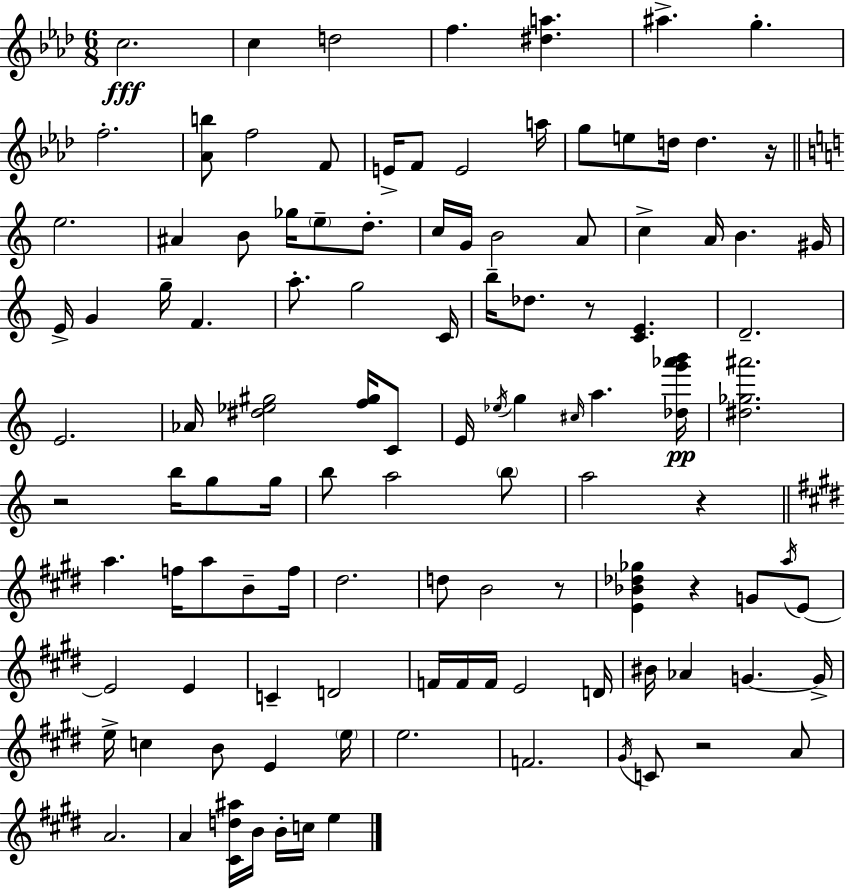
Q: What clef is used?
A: treble